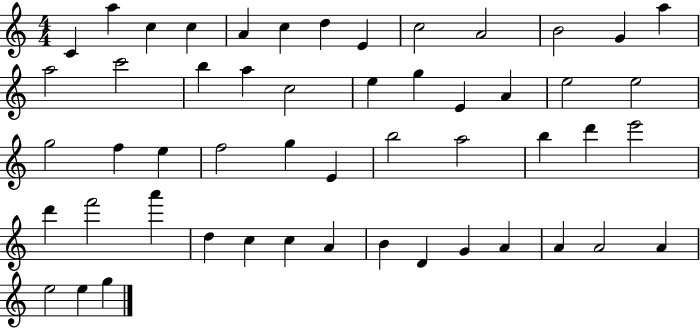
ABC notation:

X:1
T:
M:4/4
L:1/8
K:C
C2 a2 c2 c2 | A2 c2 d2 E2 | c4 A4 | B4 G2 a2 |
a4 c'4 | b2 a2 c4 | e2 g2 E2 A2 | e4 e4 |
g4 f2 e2 | f4 g2 E2 | b4 a4 | b2 d'2 e'4 |
d'2 f'4 a'2 | d2 c2 c2 A2 | B2 D2 G2 A2 | A2 A4 A2 |
e4 e2 g2 |]